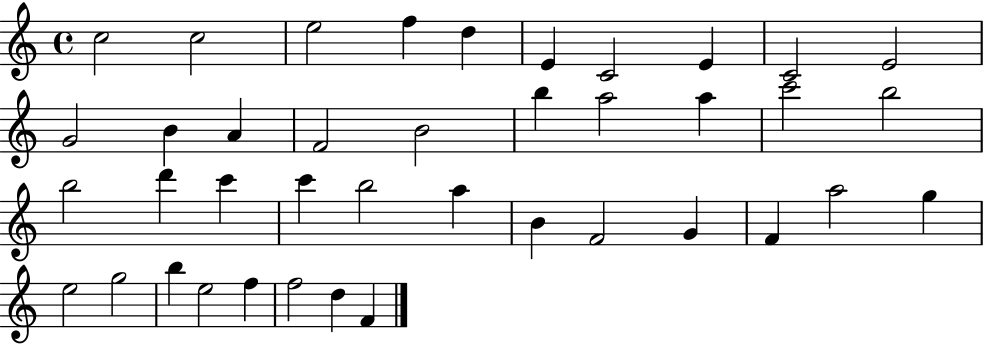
{
  \clef treble
  \time 4/4
  \defaultTimeSignature
  \key c \major
  c''2 c''2 | e''2 f''4 d''4 | e'4 c'2 e'4 | c'2 e'2 | \break g'2 b'4 a'4 | f'2 b'2 | b''4 a''2 a''4 | c'''2 b''2 | \break b''2 d'''4 c'''4 | c'''4 b''2 a''4 | b'4 f'2 g'4 | f'4 a''2 g''4 | \break e''2 g''2 | b''4 e''2 f''4 | f''2 d''4 f'4 | \bar "|."
}